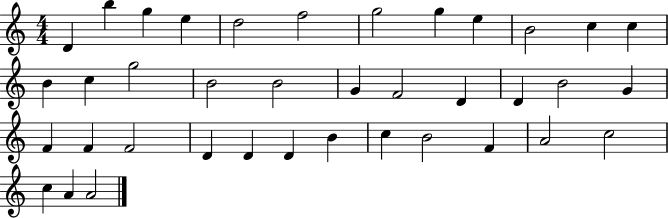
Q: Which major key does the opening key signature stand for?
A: C major